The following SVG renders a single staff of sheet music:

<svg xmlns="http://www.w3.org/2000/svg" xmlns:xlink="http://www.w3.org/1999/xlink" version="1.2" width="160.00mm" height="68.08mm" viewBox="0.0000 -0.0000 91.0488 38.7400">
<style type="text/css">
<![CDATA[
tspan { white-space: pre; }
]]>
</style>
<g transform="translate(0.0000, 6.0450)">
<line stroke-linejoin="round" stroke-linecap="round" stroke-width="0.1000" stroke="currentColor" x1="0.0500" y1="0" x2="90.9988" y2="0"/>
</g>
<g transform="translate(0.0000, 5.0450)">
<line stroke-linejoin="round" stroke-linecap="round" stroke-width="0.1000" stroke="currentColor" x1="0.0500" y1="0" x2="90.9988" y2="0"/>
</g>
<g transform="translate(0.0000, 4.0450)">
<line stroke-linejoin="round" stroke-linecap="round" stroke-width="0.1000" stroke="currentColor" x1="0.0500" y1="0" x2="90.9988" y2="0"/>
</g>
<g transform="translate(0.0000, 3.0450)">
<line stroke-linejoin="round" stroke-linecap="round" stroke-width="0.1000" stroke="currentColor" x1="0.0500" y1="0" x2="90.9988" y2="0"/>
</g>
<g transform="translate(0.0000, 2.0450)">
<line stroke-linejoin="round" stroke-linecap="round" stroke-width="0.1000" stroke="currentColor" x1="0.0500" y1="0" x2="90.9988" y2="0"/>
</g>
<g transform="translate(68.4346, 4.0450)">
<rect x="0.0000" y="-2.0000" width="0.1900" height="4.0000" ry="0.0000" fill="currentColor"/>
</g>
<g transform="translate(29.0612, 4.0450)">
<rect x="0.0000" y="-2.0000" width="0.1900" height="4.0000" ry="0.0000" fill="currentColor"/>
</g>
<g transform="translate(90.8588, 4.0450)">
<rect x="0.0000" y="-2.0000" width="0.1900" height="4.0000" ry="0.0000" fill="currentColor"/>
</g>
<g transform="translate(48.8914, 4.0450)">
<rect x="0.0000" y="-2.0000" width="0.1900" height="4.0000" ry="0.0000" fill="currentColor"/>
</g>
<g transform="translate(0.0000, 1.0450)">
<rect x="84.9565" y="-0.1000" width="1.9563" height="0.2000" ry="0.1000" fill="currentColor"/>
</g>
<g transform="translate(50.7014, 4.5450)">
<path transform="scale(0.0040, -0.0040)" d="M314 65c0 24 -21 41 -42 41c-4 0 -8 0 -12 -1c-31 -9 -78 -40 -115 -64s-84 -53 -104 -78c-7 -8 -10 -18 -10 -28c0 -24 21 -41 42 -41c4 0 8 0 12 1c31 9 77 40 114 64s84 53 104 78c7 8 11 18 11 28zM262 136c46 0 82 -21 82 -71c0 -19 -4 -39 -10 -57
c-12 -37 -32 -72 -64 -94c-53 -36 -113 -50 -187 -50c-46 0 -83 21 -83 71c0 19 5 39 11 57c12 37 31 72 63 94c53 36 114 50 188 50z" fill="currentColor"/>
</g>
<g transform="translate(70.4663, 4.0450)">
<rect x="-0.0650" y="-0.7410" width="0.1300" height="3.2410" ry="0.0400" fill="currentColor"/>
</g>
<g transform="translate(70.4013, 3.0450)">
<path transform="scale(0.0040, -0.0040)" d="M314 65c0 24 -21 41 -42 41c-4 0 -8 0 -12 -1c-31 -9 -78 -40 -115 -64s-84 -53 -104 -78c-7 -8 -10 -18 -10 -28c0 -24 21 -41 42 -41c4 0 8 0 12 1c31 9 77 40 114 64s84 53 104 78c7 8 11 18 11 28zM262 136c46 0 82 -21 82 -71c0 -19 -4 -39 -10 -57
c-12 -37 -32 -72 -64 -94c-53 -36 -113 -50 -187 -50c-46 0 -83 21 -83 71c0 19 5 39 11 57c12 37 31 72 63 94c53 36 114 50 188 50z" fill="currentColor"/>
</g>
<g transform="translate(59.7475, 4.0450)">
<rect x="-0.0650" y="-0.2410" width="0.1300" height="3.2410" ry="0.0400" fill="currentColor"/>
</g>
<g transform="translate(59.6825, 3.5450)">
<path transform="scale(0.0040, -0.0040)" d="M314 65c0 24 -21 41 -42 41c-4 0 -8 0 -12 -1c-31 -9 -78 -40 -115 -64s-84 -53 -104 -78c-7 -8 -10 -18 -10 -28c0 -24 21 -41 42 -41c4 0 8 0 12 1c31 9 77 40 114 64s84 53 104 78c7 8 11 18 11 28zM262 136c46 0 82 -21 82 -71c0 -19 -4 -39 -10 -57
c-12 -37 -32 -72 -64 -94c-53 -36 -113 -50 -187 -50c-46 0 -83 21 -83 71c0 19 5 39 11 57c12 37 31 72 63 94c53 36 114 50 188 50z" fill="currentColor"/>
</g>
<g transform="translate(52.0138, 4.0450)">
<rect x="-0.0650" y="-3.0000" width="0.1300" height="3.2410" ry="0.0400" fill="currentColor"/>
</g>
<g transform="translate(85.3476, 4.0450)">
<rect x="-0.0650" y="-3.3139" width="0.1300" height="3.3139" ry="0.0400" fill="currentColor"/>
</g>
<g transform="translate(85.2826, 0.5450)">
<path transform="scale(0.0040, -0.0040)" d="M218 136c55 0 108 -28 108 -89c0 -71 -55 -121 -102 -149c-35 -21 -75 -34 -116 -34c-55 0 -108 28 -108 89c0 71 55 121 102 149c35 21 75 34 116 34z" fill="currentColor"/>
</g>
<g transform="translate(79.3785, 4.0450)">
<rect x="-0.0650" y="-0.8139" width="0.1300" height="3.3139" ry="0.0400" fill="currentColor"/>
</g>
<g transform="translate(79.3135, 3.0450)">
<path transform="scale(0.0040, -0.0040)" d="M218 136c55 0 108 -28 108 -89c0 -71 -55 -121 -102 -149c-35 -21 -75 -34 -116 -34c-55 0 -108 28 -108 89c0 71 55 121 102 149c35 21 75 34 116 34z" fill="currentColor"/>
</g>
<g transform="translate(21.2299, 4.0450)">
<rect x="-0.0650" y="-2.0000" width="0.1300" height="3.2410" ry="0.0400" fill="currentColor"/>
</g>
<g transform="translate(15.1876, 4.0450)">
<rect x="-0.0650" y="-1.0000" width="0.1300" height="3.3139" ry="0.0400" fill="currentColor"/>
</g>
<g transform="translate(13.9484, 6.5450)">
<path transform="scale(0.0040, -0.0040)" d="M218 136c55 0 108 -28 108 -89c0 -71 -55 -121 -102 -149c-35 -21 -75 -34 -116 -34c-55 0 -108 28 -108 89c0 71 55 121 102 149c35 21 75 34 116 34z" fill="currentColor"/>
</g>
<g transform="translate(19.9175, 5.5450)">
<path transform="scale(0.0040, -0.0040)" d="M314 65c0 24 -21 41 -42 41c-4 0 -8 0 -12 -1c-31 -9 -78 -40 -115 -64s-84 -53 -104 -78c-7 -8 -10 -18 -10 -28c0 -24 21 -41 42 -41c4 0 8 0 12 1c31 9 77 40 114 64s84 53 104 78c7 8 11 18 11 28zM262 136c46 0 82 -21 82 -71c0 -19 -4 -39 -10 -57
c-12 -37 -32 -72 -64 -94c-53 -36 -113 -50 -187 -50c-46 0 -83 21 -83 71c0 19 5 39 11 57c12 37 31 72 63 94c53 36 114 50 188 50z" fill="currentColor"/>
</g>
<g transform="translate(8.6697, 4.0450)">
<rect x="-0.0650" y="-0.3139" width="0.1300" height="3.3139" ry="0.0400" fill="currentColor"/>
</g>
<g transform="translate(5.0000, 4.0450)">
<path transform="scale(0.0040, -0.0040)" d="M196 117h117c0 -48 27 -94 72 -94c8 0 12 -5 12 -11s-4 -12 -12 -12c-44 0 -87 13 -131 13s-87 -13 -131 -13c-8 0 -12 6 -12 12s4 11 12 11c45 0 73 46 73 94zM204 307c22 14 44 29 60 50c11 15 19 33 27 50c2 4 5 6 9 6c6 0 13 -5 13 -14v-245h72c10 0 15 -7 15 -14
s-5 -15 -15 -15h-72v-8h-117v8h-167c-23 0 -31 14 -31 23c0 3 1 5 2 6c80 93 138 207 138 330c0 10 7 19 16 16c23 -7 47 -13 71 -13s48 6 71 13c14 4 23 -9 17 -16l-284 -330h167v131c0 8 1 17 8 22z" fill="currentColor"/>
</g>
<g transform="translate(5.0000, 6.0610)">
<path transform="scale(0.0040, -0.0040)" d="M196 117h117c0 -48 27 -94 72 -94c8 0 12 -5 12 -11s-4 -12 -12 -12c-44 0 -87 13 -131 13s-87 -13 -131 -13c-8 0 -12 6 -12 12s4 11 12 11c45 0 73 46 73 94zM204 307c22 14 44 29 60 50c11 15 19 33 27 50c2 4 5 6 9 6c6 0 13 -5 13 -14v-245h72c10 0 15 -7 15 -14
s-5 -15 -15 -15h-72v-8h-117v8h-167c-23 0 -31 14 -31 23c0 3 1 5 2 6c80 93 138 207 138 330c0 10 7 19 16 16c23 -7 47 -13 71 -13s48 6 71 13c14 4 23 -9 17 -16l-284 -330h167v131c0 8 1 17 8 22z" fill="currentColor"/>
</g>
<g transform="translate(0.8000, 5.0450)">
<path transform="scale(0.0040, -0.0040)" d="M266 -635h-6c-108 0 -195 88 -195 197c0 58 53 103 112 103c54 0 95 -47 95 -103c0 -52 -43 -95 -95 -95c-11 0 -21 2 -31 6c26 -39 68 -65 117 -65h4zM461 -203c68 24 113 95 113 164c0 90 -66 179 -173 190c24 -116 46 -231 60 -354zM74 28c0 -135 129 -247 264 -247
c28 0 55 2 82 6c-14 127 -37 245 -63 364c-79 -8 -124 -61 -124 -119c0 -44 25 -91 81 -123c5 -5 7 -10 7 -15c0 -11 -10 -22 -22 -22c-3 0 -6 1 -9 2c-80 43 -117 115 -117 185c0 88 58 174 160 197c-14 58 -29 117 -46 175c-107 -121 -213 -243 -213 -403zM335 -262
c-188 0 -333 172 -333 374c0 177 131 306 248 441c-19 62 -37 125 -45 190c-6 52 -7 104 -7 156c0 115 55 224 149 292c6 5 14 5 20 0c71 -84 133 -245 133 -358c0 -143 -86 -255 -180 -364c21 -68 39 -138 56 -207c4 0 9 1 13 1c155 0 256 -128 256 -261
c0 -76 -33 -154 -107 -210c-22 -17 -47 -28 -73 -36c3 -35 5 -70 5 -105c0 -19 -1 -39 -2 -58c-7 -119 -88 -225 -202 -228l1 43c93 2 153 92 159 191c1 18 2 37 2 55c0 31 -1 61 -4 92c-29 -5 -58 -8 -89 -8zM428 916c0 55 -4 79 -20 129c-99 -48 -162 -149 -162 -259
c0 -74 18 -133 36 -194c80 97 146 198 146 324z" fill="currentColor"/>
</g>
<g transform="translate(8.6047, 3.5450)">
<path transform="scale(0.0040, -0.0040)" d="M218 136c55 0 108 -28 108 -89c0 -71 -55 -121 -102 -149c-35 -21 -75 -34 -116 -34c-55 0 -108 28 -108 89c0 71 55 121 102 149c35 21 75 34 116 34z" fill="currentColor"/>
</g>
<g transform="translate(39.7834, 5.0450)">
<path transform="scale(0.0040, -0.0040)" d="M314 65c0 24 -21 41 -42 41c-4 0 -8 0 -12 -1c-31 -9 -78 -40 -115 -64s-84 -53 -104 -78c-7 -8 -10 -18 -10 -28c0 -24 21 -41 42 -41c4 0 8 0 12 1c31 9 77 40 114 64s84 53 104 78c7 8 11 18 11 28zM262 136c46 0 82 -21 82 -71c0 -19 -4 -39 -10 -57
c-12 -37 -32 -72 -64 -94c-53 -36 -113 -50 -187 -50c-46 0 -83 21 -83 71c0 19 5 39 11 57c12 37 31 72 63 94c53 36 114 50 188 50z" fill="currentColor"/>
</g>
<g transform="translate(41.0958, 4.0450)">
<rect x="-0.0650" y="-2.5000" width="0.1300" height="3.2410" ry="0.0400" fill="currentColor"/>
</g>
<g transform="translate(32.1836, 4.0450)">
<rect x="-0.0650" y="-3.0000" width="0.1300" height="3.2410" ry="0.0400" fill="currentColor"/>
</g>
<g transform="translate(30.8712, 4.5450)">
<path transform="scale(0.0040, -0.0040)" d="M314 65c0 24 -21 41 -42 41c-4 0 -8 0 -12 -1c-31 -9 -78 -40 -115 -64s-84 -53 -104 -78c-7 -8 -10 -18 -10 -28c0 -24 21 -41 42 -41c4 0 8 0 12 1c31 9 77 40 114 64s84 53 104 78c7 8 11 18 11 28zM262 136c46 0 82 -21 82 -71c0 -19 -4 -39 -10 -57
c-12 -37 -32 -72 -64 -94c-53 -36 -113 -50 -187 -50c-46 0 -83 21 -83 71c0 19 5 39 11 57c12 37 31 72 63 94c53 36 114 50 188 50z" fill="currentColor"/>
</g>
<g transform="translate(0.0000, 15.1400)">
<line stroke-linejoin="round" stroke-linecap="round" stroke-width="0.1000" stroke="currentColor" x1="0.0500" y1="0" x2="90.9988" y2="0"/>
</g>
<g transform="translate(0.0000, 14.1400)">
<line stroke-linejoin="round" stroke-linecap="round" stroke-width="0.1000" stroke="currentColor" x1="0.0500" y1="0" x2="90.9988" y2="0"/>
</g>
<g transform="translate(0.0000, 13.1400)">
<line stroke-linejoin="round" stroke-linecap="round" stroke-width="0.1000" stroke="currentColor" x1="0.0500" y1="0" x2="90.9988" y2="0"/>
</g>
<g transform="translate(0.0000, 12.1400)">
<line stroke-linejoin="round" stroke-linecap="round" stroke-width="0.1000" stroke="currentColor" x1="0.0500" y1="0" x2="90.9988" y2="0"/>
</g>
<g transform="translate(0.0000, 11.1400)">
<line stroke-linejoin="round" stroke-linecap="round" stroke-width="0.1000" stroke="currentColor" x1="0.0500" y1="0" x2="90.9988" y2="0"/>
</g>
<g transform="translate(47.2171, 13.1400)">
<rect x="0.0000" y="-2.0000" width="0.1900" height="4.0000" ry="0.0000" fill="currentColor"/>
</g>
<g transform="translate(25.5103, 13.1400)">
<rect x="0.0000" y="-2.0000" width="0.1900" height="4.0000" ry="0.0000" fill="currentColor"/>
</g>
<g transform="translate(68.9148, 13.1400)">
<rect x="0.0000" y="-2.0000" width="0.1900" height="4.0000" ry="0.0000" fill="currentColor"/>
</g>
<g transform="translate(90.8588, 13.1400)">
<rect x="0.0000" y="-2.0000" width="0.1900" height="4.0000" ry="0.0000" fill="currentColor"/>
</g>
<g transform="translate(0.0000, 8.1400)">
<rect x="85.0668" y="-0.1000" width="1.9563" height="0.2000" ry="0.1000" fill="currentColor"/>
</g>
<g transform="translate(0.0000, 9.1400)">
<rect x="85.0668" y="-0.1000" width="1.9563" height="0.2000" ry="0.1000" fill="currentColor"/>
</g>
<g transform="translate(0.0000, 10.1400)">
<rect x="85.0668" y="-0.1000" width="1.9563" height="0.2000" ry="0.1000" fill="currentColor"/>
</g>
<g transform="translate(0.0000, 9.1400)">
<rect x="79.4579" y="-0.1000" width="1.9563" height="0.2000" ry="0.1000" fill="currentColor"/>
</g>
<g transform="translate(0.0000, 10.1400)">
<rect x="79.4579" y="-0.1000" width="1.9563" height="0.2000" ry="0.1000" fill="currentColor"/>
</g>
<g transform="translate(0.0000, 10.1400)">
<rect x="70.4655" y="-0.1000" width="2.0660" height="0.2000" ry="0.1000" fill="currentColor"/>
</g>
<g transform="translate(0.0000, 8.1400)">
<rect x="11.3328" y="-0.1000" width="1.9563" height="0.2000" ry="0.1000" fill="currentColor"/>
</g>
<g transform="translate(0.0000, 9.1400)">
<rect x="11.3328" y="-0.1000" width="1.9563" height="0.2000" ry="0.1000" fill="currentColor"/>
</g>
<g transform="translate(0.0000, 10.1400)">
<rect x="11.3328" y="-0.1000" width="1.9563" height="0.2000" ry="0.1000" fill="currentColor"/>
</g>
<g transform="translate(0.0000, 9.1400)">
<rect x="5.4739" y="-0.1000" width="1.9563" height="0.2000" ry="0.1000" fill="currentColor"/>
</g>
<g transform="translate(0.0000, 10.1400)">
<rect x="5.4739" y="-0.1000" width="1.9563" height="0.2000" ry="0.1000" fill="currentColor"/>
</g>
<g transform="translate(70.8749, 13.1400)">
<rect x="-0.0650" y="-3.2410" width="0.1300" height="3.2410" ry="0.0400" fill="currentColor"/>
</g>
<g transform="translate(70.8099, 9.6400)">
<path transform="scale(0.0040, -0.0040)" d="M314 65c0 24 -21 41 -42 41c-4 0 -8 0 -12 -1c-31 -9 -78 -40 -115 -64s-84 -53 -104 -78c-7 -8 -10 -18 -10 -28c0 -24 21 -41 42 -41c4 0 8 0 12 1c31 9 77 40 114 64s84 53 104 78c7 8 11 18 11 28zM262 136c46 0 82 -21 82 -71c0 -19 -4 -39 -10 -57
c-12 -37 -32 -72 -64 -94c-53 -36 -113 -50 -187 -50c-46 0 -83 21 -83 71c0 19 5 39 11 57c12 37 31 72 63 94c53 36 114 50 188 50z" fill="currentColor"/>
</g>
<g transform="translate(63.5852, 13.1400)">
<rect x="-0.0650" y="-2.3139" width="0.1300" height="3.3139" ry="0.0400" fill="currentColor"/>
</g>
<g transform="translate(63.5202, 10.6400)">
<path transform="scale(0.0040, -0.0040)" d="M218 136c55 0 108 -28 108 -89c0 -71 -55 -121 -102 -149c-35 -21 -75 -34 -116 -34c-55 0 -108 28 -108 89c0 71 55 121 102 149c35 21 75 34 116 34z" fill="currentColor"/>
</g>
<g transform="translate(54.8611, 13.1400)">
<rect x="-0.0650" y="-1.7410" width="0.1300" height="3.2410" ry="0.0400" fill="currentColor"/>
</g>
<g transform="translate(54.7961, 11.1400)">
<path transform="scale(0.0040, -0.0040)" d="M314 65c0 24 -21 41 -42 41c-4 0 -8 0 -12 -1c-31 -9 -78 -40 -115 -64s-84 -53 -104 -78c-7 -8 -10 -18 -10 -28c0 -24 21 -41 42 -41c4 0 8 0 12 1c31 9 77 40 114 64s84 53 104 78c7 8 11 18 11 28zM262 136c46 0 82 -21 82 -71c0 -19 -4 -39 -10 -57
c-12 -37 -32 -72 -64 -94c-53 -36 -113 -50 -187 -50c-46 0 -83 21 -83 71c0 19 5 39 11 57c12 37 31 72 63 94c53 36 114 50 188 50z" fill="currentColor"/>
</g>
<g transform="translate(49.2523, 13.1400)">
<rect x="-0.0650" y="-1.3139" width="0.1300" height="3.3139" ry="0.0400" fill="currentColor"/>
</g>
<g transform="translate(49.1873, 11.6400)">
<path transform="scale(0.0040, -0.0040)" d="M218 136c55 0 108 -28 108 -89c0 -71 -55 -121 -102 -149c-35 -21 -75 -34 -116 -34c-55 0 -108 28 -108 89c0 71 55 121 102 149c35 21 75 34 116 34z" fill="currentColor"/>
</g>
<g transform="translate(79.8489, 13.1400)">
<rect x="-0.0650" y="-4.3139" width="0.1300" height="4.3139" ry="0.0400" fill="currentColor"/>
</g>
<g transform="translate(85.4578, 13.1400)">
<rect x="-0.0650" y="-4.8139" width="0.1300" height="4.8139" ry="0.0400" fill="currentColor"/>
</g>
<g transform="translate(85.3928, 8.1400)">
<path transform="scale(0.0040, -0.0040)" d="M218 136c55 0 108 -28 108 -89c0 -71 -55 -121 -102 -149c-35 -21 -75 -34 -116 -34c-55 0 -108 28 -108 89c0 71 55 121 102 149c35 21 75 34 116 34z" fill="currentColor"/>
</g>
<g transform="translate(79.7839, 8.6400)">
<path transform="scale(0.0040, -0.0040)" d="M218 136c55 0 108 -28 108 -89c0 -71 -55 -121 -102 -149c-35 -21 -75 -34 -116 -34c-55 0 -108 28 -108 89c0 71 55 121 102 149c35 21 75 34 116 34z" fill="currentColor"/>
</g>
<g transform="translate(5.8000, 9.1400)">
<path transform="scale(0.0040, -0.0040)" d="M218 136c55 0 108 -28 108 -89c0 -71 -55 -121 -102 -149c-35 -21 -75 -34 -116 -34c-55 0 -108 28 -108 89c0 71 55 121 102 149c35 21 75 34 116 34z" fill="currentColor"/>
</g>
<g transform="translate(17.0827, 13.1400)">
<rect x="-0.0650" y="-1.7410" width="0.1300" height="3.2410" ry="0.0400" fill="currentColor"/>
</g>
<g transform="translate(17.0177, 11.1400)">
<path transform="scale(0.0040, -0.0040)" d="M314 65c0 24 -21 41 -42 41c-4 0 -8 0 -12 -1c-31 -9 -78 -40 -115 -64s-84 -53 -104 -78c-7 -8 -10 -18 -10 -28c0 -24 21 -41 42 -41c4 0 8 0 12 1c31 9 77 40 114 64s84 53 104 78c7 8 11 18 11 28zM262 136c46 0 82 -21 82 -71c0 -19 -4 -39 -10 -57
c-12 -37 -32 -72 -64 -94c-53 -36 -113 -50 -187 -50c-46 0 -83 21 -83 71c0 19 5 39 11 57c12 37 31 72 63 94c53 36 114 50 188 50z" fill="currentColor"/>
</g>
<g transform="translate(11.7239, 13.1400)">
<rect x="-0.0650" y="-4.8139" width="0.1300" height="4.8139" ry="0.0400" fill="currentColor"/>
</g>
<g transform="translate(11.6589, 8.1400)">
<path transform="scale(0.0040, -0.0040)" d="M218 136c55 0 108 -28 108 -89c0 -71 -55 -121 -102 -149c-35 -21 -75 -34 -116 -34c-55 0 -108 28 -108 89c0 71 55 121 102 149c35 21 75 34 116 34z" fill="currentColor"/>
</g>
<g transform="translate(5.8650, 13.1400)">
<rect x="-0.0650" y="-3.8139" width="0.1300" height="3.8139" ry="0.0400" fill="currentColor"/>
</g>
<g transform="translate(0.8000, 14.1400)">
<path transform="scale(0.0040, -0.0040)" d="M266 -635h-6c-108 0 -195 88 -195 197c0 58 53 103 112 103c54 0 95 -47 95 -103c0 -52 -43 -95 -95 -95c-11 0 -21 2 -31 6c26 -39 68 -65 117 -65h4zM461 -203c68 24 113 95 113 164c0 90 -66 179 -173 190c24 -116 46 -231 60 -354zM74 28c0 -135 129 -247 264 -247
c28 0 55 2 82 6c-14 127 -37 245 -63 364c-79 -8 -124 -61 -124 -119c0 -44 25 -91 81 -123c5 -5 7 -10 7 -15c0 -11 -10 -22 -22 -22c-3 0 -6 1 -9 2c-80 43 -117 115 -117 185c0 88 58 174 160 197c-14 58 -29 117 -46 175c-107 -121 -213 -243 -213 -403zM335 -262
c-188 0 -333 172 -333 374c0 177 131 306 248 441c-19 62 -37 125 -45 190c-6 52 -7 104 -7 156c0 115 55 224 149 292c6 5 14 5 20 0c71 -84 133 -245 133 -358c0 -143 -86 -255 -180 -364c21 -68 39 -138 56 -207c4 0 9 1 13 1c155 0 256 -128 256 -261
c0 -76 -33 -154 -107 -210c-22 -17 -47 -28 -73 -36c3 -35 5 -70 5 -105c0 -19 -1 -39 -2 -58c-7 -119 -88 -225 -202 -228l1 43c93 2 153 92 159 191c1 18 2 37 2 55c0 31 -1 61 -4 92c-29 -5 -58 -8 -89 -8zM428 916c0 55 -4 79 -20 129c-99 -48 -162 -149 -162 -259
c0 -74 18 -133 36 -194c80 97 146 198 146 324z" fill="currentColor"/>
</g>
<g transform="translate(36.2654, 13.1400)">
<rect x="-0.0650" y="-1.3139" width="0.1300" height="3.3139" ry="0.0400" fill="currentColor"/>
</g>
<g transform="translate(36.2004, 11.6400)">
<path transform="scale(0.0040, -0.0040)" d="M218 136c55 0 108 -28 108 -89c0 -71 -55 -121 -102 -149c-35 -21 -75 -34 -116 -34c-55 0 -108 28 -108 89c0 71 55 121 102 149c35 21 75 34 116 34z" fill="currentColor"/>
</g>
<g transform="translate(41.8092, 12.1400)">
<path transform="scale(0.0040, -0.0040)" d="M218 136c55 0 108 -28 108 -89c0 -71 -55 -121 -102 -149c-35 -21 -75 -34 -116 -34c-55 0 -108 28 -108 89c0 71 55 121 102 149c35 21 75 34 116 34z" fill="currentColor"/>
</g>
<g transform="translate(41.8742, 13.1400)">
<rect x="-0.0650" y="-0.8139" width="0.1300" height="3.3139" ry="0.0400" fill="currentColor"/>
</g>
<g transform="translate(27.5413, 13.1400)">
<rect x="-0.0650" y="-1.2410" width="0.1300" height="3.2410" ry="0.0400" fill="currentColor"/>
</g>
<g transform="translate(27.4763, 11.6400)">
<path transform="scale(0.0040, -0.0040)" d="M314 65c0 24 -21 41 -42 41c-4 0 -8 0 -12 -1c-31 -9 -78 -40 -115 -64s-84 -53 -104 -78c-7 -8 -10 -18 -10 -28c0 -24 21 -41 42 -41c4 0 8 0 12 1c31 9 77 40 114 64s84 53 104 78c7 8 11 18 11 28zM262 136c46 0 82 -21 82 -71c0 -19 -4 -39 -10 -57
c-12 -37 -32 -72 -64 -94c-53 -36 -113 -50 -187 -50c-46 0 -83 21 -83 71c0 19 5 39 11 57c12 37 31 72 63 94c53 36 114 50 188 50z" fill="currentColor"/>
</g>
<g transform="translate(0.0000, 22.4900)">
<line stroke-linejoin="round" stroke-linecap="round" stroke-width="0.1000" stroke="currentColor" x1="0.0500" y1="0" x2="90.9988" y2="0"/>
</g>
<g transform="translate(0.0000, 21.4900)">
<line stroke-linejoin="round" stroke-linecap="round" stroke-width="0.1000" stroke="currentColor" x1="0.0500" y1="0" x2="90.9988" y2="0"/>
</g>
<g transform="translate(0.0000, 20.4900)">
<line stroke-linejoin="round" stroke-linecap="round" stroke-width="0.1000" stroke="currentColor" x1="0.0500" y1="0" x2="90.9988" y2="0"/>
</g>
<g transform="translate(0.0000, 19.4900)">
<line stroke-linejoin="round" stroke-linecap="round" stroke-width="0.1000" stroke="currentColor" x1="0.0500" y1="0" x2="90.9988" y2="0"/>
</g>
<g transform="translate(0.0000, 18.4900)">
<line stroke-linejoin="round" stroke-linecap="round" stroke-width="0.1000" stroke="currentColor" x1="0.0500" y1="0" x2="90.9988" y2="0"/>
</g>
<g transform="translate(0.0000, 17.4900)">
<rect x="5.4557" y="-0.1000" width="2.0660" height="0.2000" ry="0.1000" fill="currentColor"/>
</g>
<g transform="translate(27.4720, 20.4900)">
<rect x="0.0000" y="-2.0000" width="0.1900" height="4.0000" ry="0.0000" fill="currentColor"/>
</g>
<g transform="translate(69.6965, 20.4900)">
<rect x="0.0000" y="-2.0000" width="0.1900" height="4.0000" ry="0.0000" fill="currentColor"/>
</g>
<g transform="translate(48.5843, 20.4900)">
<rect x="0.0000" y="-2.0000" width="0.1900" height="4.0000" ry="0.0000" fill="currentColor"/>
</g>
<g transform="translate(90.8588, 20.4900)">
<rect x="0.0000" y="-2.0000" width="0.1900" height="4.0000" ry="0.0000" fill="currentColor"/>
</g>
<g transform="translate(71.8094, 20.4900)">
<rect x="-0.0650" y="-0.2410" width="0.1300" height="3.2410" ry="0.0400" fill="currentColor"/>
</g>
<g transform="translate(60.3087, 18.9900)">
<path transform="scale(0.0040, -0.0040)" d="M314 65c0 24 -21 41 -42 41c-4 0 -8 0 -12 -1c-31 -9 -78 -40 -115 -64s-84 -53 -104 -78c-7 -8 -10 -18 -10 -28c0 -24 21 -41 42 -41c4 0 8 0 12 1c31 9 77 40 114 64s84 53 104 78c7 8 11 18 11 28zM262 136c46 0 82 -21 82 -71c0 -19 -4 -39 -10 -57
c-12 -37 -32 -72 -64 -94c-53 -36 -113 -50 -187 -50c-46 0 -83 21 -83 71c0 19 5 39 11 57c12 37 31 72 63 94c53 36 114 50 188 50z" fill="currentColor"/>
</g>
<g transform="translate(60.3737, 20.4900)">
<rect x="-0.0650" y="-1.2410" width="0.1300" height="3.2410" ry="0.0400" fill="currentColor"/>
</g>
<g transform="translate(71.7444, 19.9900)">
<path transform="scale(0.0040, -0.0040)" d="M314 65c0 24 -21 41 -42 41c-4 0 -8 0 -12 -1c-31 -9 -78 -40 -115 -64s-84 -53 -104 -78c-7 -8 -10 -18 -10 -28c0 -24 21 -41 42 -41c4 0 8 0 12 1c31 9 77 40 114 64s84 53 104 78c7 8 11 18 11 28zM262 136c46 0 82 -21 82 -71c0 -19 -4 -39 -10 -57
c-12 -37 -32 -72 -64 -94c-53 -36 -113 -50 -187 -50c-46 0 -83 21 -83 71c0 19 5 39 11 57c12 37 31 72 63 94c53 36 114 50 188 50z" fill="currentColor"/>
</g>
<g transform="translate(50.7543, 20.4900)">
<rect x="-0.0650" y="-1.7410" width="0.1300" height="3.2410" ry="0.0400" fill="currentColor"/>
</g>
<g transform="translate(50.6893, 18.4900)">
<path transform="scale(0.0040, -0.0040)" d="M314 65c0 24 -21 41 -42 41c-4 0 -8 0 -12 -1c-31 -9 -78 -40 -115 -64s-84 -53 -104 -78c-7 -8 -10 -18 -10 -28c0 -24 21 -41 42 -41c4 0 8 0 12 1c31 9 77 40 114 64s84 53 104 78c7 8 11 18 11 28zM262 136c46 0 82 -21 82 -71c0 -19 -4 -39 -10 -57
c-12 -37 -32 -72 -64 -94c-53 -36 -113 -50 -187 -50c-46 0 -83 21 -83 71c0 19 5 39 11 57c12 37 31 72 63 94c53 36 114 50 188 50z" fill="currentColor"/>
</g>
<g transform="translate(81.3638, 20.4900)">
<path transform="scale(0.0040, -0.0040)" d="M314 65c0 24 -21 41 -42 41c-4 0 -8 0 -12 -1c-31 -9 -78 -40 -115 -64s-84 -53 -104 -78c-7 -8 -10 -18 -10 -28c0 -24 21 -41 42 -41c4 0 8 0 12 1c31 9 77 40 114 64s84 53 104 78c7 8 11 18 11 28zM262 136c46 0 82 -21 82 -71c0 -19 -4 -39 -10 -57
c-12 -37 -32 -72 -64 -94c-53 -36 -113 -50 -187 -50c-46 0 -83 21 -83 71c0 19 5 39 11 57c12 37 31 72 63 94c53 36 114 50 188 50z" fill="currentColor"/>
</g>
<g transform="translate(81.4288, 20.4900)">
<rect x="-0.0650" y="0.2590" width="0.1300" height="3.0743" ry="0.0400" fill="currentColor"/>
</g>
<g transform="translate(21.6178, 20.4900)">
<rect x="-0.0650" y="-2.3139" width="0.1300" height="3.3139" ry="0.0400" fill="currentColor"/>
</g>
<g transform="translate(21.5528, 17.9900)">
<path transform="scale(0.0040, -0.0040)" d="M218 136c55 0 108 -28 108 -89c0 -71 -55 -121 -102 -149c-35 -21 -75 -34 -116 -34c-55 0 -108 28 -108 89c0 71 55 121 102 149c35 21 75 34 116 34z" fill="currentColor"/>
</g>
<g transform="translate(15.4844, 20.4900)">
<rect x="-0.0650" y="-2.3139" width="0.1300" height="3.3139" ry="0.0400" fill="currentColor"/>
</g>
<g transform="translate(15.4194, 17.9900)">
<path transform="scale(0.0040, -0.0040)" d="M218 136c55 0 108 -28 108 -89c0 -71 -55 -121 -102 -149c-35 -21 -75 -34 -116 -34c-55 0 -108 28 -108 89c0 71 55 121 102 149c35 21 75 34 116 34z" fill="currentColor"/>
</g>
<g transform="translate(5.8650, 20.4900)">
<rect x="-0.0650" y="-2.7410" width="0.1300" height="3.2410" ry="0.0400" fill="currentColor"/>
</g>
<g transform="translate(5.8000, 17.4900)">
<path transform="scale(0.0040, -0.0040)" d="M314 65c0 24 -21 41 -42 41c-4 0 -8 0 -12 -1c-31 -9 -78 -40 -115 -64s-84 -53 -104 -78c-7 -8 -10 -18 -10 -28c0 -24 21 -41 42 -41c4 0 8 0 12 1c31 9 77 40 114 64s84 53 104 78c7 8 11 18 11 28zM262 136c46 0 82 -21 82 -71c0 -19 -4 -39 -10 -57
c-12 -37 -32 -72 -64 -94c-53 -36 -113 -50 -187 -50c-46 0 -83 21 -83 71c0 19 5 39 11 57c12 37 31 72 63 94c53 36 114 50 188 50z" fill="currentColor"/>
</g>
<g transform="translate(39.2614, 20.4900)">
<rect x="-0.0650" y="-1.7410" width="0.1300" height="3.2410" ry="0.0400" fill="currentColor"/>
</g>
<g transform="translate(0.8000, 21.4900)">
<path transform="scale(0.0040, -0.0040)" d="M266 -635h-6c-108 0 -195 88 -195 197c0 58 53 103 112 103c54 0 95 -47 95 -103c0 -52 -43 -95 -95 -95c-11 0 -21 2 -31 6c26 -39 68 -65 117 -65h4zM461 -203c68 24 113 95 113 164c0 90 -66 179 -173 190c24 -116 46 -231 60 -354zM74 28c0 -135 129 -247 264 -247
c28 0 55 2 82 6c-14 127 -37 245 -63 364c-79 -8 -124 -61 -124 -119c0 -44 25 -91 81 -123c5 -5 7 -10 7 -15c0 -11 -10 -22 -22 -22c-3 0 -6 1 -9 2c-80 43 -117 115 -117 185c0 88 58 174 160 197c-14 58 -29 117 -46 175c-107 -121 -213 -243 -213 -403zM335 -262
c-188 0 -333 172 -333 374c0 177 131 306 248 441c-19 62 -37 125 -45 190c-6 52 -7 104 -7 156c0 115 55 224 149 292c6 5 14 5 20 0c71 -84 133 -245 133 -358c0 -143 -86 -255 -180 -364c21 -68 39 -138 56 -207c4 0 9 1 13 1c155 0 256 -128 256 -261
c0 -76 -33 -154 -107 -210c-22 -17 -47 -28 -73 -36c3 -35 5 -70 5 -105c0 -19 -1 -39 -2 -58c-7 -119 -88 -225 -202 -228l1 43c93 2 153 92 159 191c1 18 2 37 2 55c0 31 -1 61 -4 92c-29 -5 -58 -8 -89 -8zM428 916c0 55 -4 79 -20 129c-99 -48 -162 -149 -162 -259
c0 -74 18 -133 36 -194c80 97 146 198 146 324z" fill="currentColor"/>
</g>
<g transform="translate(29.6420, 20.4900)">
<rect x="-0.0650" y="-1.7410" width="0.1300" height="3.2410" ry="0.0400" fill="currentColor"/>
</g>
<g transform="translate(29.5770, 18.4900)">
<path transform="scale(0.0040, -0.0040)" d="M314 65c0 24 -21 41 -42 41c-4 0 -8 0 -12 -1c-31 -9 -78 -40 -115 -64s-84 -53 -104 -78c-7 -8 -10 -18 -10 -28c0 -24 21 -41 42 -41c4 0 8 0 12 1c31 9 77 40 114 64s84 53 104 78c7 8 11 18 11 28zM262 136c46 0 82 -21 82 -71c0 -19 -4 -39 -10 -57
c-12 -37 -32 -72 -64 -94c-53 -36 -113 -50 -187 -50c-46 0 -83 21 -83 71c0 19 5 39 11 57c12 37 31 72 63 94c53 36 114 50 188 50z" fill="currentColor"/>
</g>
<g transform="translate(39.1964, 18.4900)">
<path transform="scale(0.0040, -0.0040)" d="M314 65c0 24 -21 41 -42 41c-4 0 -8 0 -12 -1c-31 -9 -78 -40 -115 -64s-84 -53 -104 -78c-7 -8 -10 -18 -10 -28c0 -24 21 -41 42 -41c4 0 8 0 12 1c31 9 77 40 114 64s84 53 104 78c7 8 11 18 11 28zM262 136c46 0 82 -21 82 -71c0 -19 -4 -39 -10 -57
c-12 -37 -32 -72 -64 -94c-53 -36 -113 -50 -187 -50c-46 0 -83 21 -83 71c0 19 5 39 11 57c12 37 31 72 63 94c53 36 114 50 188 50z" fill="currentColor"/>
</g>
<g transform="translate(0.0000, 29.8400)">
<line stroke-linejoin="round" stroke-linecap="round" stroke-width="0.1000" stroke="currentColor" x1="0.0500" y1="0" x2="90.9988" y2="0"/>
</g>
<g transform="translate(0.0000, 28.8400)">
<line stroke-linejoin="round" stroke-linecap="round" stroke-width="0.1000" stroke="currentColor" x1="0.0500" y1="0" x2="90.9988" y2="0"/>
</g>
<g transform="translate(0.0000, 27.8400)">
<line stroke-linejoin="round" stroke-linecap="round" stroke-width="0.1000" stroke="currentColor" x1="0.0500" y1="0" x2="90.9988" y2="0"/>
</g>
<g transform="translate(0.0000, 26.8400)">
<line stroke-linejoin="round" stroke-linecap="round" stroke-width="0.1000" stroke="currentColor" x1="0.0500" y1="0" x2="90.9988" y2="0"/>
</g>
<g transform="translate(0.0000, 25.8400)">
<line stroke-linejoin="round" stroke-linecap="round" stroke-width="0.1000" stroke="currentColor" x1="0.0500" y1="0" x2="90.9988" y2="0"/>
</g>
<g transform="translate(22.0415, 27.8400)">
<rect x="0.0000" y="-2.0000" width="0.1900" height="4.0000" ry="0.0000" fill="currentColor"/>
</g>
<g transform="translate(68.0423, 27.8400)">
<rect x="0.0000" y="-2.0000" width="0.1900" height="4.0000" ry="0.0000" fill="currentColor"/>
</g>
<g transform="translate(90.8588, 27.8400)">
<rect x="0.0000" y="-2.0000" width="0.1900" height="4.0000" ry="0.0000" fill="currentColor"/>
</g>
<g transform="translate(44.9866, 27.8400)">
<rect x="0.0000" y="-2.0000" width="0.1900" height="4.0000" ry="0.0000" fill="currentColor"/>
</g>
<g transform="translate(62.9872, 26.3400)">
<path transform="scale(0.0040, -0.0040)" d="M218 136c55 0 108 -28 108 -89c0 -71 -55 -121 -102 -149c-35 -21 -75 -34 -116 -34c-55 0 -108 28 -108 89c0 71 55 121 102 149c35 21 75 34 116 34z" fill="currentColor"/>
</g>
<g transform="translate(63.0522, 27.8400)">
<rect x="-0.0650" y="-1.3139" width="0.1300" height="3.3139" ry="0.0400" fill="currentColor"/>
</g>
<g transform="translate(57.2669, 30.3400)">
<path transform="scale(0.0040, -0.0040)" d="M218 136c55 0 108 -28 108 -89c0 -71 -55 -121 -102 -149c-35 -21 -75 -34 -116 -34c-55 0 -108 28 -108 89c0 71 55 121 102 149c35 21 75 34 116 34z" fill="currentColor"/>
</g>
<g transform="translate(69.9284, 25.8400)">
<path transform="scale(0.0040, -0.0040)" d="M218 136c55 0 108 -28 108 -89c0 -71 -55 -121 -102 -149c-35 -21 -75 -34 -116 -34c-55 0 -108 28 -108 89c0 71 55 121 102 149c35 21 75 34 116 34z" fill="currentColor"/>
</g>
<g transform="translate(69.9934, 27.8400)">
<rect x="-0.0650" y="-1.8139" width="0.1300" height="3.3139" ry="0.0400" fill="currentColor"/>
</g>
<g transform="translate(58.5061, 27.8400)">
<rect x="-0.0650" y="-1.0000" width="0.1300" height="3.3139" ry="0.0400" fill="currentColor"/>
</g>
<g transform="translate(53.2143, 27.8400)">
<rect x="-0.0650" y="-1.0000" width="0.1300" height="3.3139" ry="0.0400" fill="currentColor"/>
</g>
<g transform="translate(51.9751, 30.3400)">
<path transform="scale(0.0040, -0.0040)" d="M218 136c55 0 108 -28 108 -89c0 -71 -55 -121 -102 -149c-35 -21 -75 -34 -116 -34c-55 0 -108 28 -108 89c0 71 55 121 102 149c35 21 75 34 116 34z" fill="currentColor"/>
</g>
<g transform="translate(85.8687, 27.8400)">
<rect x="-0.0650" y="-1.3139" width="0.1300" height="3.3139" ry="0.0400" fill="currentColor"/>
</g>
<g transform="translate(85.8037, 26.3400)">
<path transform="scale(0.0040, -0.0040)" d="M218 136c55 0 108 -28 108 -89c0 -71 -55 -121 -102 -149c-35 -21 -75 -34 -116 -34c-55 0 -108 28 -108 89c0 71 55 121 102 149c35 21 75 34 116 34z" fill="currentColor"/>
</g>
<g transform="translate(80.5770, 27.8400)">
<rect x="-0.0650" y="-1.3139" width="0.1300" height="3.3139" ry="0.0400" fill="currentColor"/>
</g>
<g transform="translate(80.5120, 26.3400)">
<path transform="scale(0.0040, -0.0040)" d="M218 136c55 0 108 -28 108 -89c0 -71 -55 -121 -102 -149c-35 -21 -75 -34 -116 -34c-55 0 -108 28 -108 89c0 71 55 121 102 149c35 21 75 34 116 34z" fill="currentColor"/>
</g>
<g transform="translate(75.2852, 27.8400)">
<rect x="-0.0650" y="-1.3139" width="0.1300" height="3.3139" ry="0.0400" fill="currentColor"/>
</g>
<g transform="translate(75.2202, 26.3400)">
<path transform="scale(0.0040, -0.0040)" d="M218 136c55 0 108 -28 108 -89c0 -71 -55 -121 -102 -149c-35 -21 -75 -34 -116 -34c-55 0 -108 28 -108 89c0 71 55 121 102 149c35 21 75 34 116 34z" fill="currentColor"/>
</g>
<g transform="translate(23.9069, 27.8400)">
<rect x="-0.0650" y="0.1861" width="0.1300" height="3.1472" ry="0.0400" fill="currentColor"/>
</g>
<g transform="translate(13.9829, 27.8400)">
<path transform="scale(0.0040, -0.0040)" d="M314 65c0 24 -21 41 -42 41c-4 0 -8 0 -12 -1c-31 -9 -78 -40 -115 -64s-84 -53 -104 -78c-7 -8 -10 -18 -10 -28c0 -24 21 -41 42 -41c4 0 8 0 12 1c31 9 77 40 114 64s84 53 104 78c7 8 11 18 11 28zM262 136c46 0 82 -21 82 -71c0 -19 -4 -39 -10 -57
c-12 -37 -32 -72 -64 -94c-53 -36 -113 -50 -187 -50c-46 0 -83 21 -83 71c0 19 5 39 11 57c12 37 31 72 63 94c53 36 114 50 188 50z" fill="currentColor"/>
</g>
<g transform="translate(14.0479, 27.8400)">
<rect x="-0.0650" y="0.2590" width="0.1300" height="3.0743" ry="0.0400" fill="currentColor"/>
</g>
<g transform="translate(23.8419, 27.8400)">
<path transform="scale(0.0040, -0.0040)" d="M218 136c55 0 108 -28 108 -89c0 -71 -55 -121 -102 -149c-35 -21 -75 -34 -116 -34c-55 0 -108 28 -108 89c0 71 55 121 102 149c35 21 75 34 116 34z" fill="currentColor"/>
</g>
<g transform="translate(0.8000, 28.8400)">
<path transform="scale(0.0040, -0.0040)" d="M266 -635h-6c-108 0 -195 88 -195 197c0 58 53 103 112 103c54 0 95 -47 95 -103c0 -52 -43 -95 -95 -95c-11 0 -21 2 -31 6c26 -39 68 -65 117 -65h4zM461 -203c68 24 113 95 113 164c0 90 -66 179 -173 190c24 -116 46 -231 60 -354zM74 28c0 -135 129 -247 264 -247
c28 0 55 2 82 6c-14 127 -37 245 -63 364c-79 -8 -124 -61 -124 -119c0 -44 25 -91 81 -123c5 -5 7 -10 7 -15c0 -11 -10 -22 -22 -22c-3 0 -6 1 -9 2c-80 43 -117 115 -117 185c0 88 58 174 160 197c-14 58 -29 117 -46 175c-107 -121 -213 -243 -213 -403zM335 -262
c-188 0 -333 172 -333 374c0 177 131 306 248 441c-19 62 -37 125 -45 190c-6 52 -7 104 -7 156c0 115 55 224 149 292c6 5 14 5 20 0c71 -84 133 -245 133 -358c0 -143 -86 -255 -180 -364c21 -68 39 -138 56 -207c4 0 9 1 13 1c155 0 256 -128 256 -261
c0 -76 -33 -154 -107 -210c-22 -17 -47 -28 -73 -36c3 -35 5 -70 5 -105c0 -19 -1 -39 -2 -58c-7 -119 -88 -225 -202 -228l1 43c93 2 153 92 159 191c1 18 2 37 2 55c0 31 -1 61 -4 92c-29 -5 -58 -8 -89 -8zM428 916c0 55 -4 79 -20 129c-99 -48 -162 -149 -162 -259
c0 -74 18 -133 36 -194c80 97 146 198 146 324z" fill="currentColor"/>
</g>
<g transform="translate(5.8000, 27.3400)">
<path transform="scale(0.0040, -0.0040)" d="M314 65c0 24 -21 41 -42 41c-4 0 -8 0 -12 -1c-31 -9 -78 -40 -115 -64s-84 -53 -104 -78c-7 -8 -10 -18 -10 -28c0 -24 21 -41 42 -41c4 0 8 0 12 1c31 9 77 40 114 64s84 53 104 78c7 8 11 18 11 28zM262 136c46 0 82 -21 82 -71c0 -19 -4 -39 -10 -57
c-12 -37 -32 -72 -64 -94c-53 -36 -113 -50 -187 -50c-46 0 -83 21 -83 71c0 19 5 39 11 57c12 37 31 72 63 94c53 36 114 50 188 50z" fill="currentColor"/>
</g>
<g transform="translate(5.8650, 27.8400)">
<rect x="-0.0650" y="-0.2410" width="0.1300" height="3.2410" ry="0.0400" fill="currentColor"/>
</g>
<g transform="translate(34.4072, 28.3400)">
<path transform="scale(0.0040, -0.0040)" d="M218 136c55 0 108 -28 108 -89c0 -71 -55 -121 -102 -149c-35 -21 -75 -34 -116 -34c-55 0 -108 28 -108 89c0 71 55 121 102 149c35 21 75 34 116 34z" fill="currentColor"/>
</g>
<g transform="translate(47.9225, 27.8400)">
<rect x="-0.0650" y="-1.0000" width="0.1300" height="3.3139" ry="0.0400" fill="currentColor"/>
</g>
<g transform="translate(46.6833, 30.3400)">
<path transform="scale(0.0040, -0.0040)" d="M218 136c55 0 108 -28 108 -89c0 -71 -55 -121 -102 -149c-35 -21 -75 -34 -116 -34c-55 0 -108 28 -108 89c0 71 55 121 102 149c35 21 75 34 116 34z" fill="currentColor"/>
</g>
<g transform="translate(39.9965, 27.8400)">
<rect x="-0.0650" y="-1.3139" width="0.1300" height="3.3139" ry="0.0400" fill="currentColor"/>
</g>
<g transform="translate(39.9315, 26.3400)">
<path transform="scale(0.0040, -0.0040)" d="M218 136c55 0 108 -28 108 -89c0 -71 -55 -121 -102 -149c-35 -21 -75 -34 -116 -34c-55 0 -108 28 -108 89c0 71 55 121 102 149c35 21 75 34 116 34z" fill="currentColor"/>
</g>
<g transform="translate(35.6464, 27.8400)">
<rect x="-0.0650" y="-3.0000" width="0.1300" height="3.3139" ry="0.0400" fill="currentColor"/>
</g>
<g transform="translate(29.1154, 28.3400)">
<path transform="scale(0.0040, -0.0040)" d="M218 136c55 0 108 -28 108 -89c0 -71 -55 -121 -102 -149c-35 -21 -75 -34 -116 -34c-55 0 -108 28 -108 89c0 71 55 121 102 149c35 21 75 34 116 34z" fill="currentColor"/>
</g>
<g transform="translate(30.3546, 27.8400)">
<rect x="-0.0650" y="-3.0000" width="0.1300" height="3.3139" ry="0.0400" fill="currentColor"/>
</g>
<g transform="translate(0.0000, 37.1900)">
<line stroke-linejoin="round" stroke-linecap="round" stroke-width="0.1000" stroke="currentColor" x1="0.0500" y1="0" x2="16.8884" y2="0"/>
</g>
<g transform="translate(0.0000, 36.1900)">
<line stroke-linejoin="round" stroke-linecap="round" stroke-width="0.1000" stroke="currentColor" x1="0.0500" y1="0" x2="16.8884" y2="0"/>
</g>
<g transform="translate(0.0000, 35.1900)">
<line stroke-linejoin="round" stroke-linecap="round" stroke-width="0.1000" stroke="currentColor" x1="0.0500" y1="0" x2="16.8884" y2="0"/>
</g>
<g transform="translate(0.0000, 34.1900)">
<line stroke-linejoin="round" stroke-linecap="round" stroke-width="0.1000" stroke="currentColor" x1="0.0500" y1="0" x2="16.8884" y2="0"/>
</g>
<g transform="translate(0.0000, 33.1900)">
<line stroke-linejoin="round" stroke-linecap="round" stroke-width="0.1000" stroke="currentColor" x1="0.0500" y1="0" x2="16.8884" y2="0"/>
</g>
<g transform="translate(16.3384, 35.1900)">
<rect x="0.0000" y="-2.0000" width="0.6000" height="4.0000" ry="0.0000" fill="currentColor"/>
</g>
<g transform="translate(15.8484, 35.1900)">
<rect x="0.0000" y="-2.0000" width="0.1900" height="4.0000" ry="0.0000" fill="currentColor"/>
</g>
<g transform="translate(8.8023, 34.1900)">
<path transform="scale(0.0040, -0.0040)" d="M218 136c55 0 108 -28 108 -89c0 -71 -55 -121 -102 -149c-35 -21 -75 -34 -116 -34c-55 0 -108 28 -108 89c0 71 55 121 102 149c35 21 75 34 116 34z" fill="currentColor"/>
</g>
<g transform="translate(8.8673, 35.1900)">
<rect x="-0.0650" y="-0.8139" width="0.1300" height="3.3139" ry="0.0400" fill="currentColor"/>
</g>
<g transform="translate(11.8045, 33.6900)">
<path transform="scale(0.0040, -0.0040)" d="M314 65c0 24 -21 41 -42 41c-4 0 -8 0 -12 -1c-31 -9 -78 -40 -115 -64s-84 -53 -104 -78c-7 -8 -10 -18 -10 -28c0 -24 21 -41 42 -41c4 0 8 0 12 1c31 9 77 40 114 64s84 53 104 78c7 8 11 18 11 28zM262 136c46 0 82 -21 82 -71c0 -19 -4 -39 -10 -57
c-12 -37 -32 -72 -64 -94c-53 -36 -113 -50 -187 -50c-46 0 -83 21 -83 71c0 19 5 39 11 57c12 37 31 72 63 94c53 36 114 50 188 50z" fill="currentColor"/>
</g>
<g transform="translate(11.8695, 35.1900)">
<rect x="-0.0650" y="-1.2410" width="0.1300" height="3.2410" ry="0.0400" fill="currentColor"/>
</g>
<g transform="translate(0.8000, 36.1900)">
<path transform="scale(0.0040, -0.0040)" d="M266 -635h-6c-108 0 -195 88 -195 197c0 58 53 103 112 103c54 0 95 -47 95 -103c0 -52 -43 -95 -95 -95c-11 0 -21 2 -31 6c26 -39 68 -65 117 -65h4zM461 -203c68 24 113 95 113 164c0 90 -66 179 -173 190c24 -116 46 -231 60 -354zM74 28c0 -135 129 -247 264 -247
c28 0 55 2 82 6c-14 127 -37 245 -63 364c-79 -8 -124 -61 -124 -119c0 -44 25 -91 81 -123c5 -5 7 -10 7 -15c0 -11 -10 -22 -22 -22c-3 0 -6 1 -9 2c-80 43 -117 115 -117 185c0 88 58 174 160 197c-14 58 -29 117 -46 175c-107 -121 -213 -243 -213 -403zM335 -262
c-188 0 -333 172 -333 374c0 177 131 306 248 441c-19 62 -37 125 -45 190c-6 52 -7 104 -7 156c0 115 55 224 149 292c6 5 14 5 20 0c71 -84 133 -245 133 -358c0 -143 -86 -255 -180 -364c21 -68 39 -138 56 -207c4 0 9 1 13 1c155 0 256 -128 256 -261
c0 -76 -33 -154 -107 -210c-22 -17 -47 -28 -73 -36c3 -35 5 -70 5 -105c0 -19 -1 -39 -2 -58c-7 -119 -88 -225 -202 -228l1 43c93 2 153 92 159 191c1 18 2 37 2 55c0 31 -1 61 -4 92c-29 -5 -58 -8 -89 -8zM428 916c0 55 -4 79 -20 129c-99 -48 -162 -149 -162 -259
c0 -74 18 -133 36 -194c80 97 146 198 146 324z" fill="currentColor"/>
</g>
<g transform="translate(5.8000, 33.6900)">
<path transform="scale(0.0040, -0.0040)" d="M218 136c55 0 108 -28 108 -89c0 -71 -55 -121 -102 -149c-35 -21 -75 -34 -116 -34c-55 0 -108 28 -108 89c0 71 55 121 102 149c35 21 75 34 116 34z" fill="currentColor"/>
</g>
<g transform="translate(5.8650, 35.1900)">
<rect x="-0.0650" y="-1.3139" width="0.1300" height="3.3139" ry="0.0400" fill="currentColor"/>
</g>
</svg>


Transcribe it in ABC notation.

X:1
T:
M:4/4
L:1/8
K:C
c2 D2 F4 | A4 G4 | A4 c4 | d4 d2 b2 |
c'2 e'2 f4 | e4 e2 d2 | e2 f4 g2 | b4 d'2 e'2 |
a4 g2 g2 | f4 f4 | f4 e4 | c4 B4 |
c4 B4 | B2 A2 A2 e2 | D2 D2 D2 e2 | f2 e2 e2 e2 |
e2 d2 e4 |]